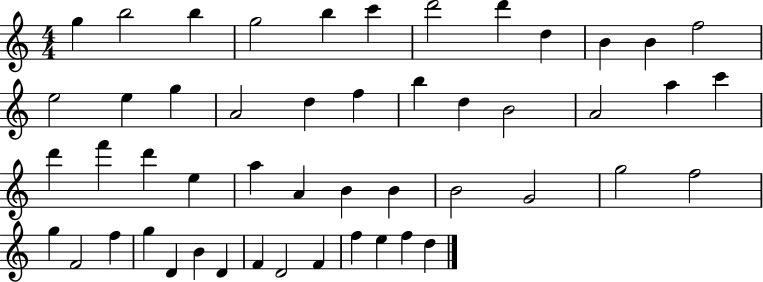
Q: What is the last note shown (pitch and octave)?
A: D5